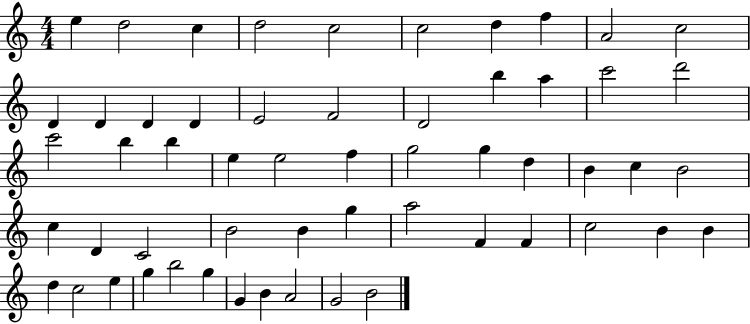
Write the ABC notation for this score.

X:1
T:
M:4/4
L:1/8
K:C
e2 d4 c2 | d4 c4 | c4 d2 f2 | A4 c4 |
D2 D2 D2 D2 | E4 F4 | D4 b2 a2 | c'4 d'4 |
c'4 b2 b2 | e2 e4 f2 | g4 g2 d2 | B2 c2 B4 |
c2 D2 C4 | B4 B2 g2 | a4 F2 F2 | c4 B2 B2 |
d2 c4 e2 | g2 b4 g2 | G2 B2 A4 | G4 B4 |]